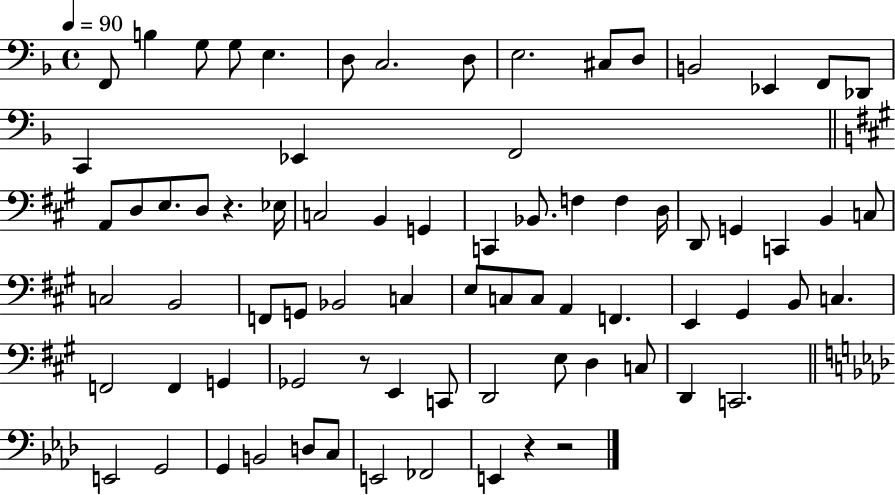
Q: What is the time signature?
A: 4/4